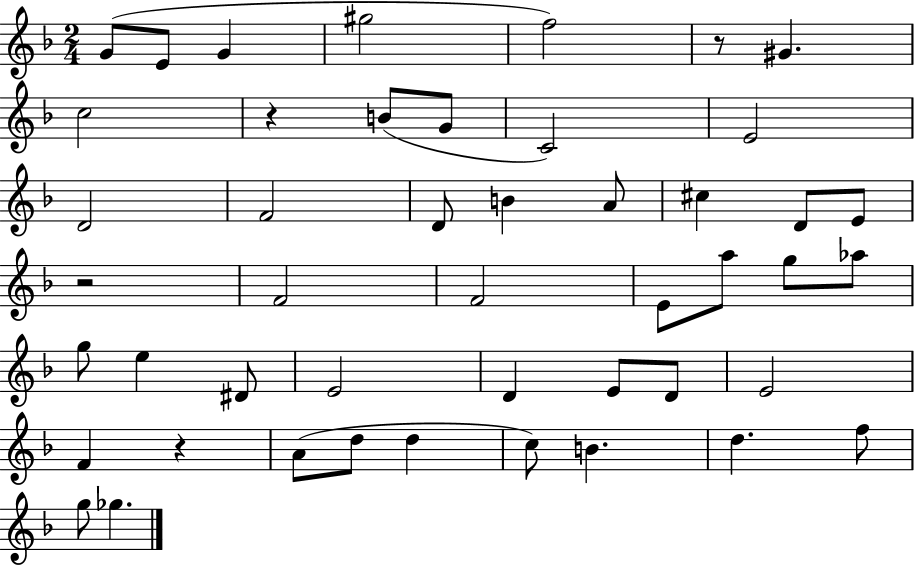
{
  \clef treble
  \numericTimeSignature
  \time 2/4
  \key f \major
  g'8( e'8 g'4 | gis''2 | f''2) | r8 gis'4. | \break c''2 | r4 b'8( g'8 | c'2) | e'2 | \break d'2 | f'2 | d'8 b'4 a'8 | cis''4 d'8 e'8 | \break r2 | f'2 | f'2 | e'8 a''8 g''8 aes''8 | \break g''8 e''4 dis'8 | e'2 | d'4 e'8 d'8 | e'2 | \break f'4 r4 | a'8( d''8 d''4 | c''8) b'4. | d''4. f''8 | \break g''8 ges''4. | \bar "|."
}